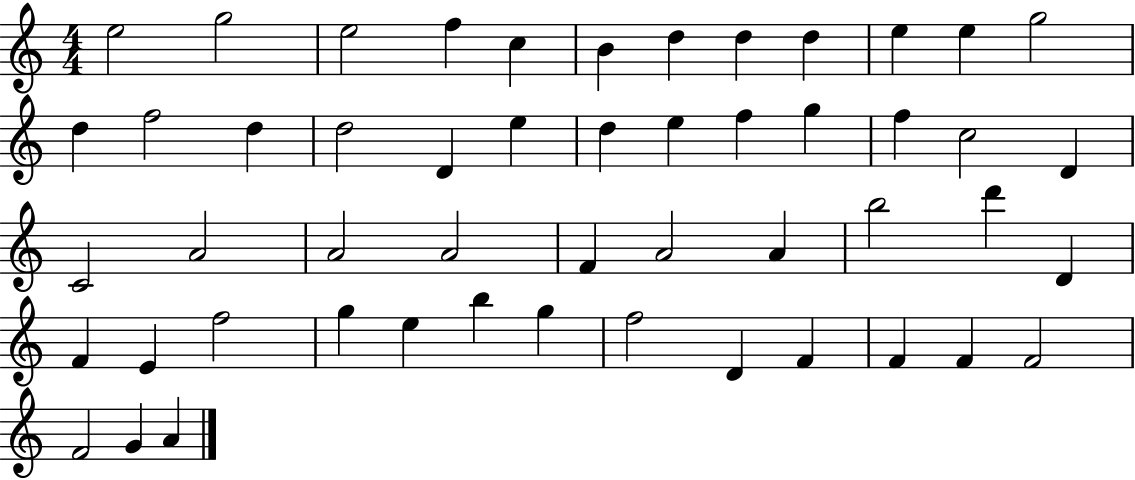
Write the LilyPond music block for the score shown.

{
  \clef treble
  \numericTimeSignature
  \time 4/4
  \key c \major
  e''2 g''2 | e''2 f''4 c''4 | b'4 d''4 d''4 d''4 | e''4 e''4 g''2 | \break d''4 f''2 d''4 | d''2 d'4 e''4 | d''4 e''4 f''4 g''4 | f''4 c''2 d'4 | \break c'2 a'2 | a'2 a'2 | f'4 a'2 a'4 | b''2 d'''4 d'4 | \break f'4 e'4 f''2 | g''4 e''4 b''4 g''4 | f''2 d'4 f'4 | f'4 f'4 f'2 | \break f'2 g'4 a'4 | \bar "|."
}